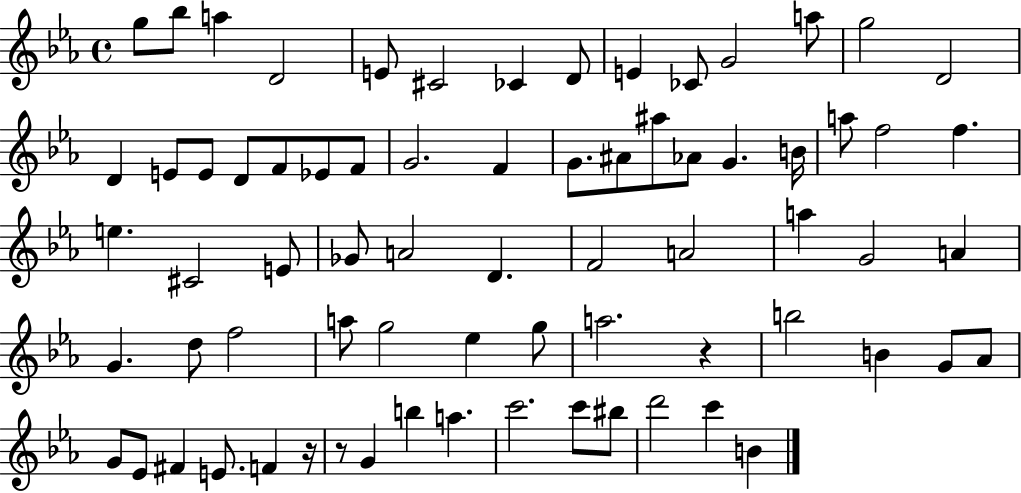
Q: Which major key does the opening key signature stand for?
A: Eb major